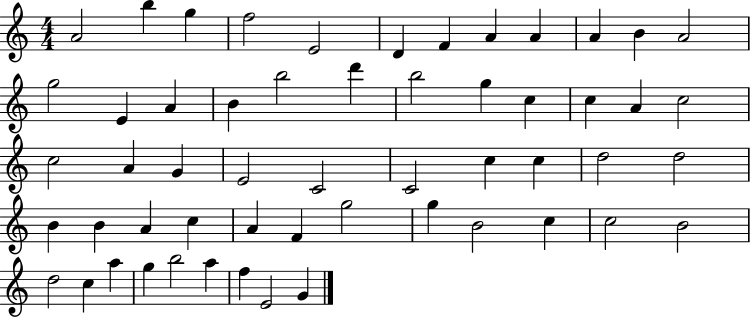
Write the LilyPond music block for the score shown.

{
  \clef treble
  \numericTimeSignature
  \time 4/4
  \key c \major
  a'2 b''4 g''4 | f''2 e'2 | d'4 f'4 a'4 a'4 | a'4 b'4 a'2 | \break g''2 e'4 a'4 | b'4 b''2 d'''4 | b''2 g''4 c''4 | c''4 a'4 c''2 | \break c''2 a'4 g'4 | e'2 c'2 | c'2 c''4 c''4 | d''2 d''2 | \break b'4 b'4 a'4 c''4 | a'4 f'4 g''2 | g''4 b'2 c''4 | c''2 b'2 | \break d''2 c''4 a''4 | g''4 b''2 a''4 | f''4 e'2 g'4 | \bar "|."
}